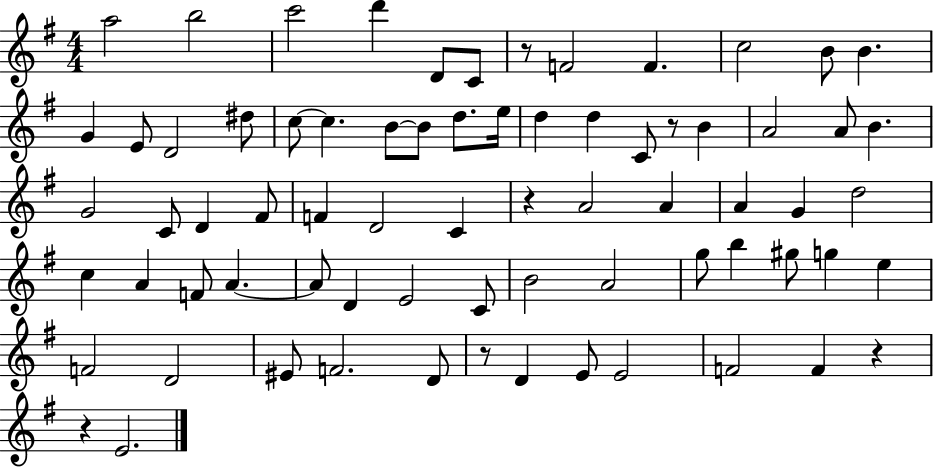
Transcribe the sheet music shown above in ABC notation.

X:1
T:
M:4/4
L:1/8
K:G
a4 b4 | c'4 d'2 D C | z =F4 =F3 | c4 B B3 |
G2 E D4 ^d | c- c3 B- B d3/2 e/2 | d2 d2 C z B2 | A4 A B3 |
G4 C D2 F | =F2 D4 C2 | z2 A4 A2 | A2 G2 d4 |
c2 A2 =F A3- | A D2 E4 C | B4 A4 | g b2 ^g =g2 e2 |
=F4 D4 | ^E =F6 D | z D2 E E4 | =F4 =F2 z2 |
z2 E6 |]